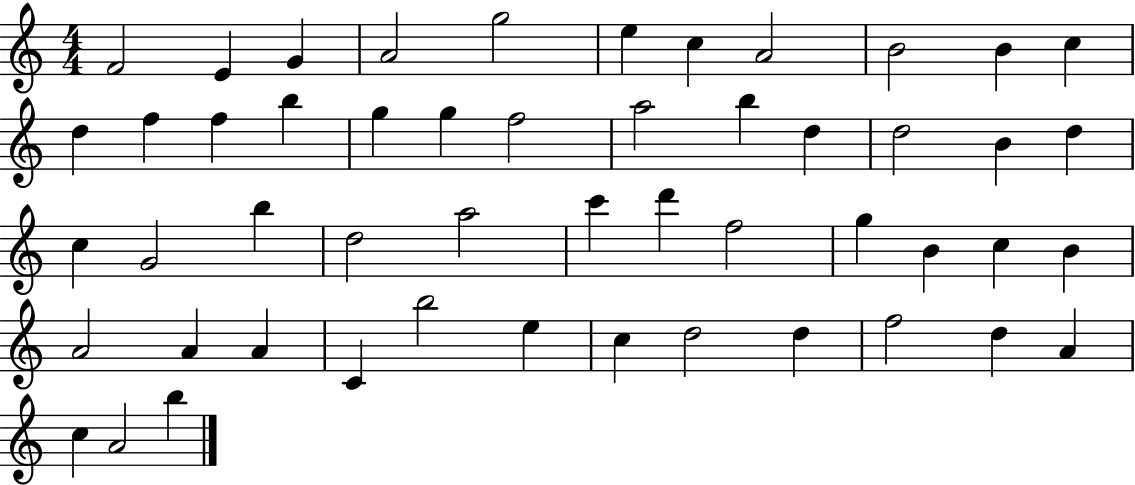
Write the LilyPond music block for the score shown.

{
  \clef treble
  \numericTimeSignature
  \time 4/4
  \key c \major
  f'2 e'4 g'4 | a'2 g''2 | e''4 c''4 a'2 | b'2 b'4 c''4 | \break d''4 f''4 f''4 b''4 | g''4 g''4 f''2 | a''2 b''4 d''4 | d''2 b'4 d''4 | \break c''4 g'2 b''4 | d''2 a''2 | c'''4 d'''4 f''2 | g''4 b'4 c''4 b'4 | \break a'2 a'4 a'4 | c'4 b''2 e''4 | c''4 d''2 d''4 | f''2 d''4 a'4 | \break c''4 a'2 b''4 | \bar "|."
}